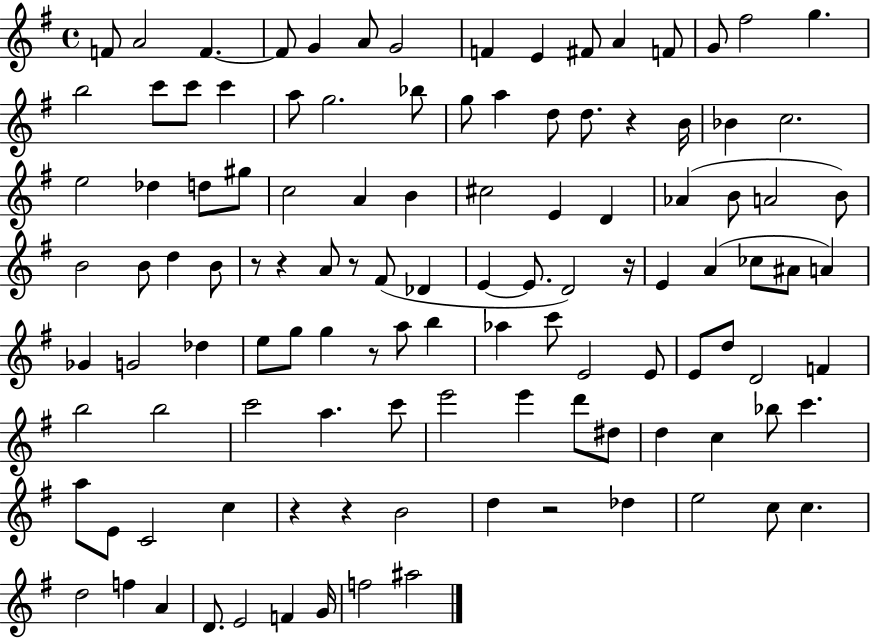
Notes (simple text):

F4/e A4/h F4/q. F4/e G4/q A4/e G4/h F4/q E4/q F#4/e A4/q F4/e G4/e F#5/h G5/q. B5/h C6/e C6/e C6/q A5/e G5/h. Bb5/e G5/e A5/q D5/e D5/e. R/q B4/s Bb4/q C5/h. E5/h Db5/q D5/e G#5/e C5/h A4/q B4/q C#5/h E4/q D4/q Ab4/q B4/e A4/h B4/e B4/h B4/e D5/q B4/e R/e R/q A4/e R/e F#4/e Db4/q E4/q E4/e. D4/h R/s E4/q A4/q Cb5/e A#4/e A4/q Gb4/q G4/h Db5/q E5/e G5/e G5/q R/e A5/e B5/q Ab5/q C6/e E4/h E4/e E4/e D5/e D4/h F4/q B5/h B5/h C6/h A5/q. C6/e E6/h E6/q D6/e D#5/e D5/q C5/q Bb5/e C6/q. A5/e E4/e C4/h C5/q R/q R/q B4/h D5/q R/h Db5/q E5/h C5/e C5/q. D5/h F5/q A4/q D4/e. E4/h F4/q G4/s F5/h A#5/h